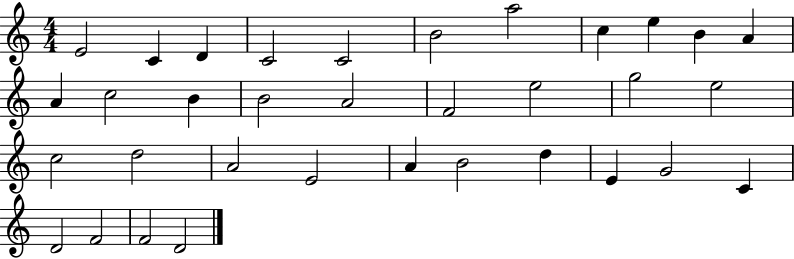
X:1
T:
M:4/4
L:1/8
K:C
E4 C2 D2 | C4 C4 | B4 a4 | c2 e2 B2 A2 |
A2 c4 B2 | B4 A4 | F4 e4 | g4 e4 |
c4 d4 | A4 E4 | A2 B4 d2 | E2 G4 C2 |
D4 F4 | F4 D4 |]